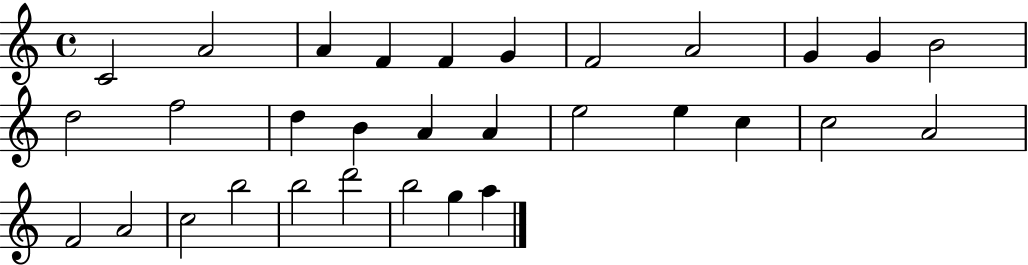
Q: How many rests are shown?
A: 0